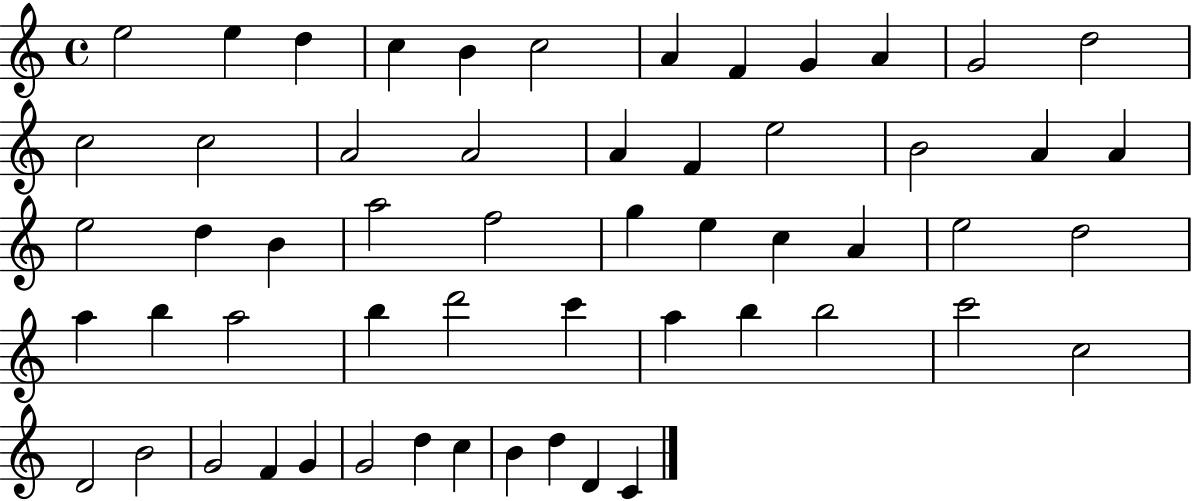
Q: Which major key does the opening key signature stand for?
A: C major